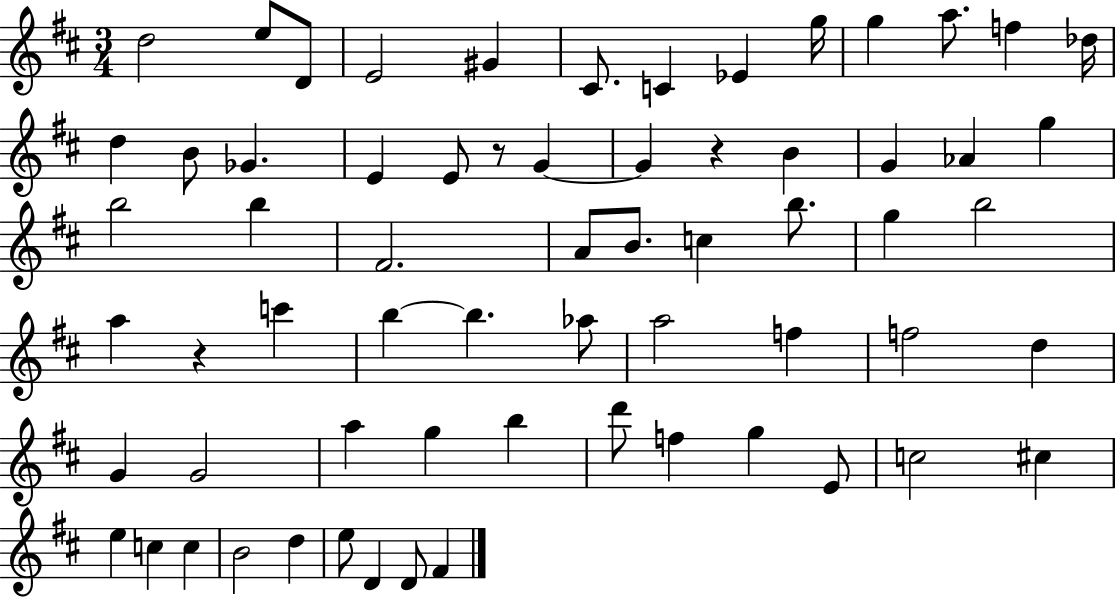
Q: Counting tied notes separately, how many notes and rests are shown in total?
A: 65